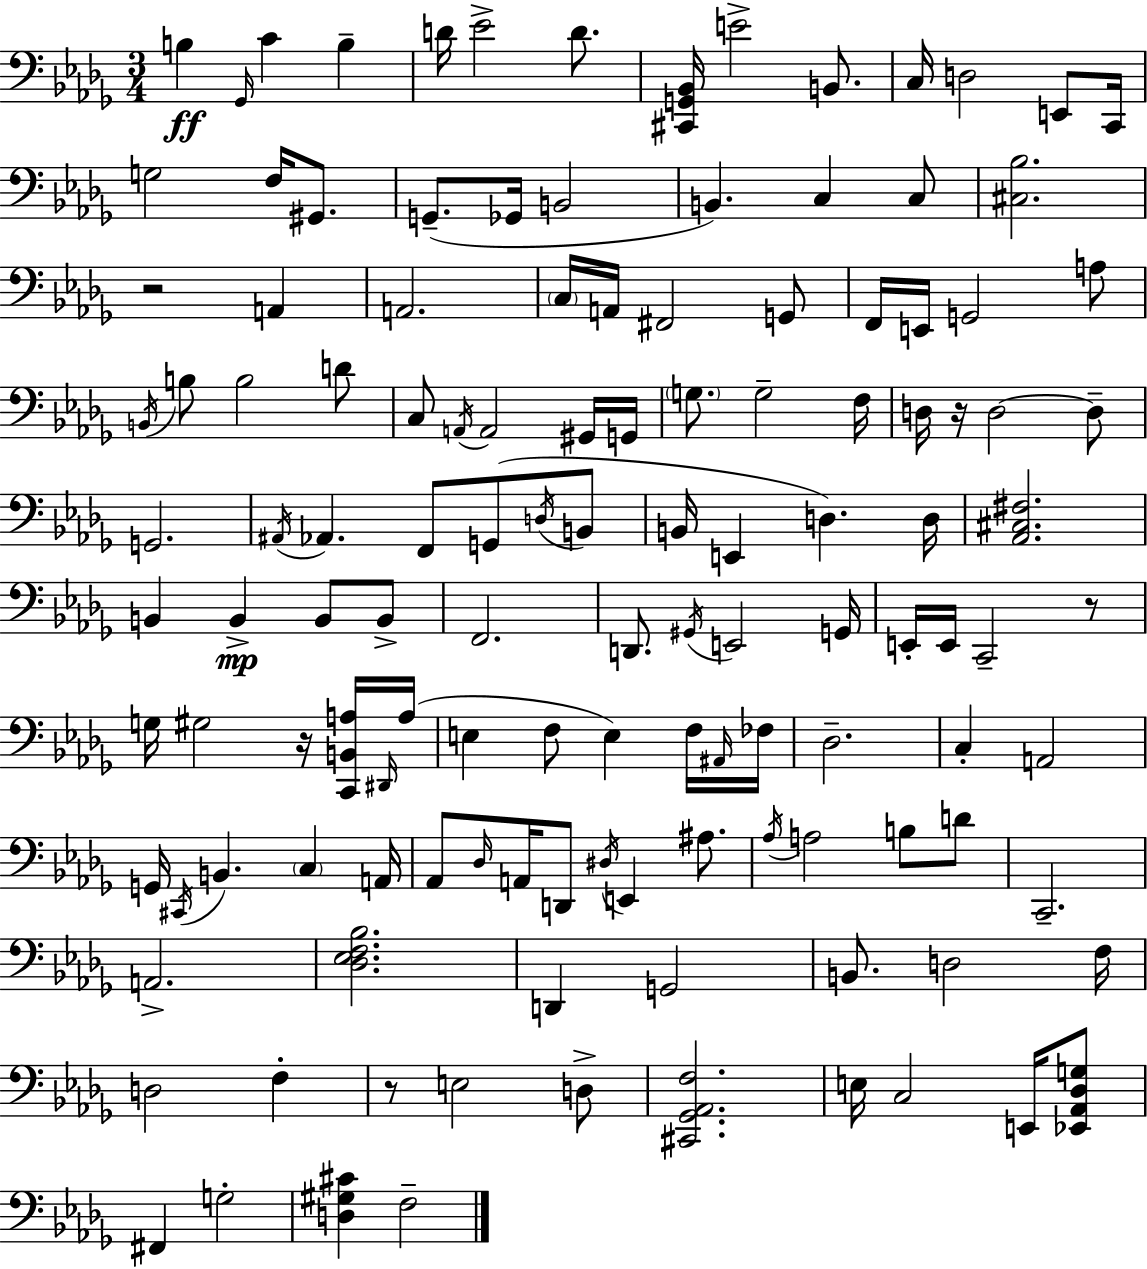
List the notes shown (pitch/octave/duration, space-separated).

B3/q {Gb2/s} C4/q B3/q D4/s Eb4/h D4/e. [C#2,G2,Bb2]/s E4/h B2/e. C3/s D3/h E2/e C2/s G3/h F3/s G#2/e. G2/e. Gb2/s B2/h B2/q. C3/q C3/e [C#3,Bb3]/h. R/h A2/q A2/h. C3/s A2/s F#2/h G2/e F2/s E2/s G2/h A3/e {B2/s} B3/e B3/h D4/e C3/e {A2/s} A2/h G#2/s G2/s G3/e. G3/h F3/s D3/s R/s D3/h D3/e G2/h. {A#2/s} Ab2/q. F2/e G2/e {D3/s} B2/e B2/s E2/q D3/q. D3/s [Ab2,C#3,F#3]/h. B2/q B2/q B2/e B2/e F2/h. D2/e. {G#2/s} E2/h G2/s E2/s E2/s C2/h R/e G3/s G#3/h R/s [C2,B2,A3]/s {D#2/s} A3/s E3/q F3/e E3/q F3/s {A#2/s} Fb3/s Db3/h. C3/q A2/h G2/s {C#2/s} B2/q. C3/q A2/s Ab2/e {Db3/s} A2/s D2/e {D#3/s} E2/q A#3/e. {Ab3/s} A3/h B3/e D4/e C2/h. A2/h. [Db3,Eb3,F3,Bb3]/h. D2/q G2/h B2/e. D3/h F3/s D3/h F3/q R/e E3/h D3/e [C#2,Gb2,Ab2,F3]/h. E3/s C3/h E2/s [Eb2,Ab2,Db3,G3]/e F#2/q G3/h [D3,G#3,C#4]/q F3/h